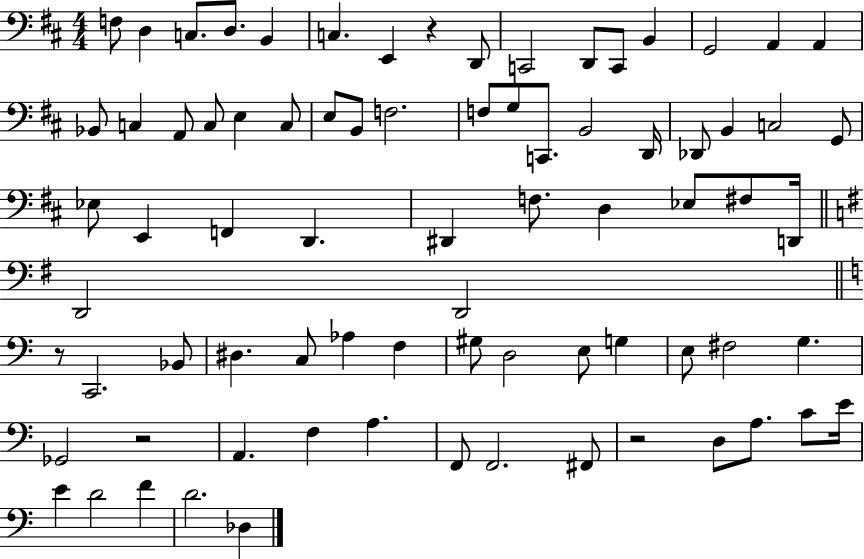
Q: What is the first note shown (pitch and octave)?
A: F3